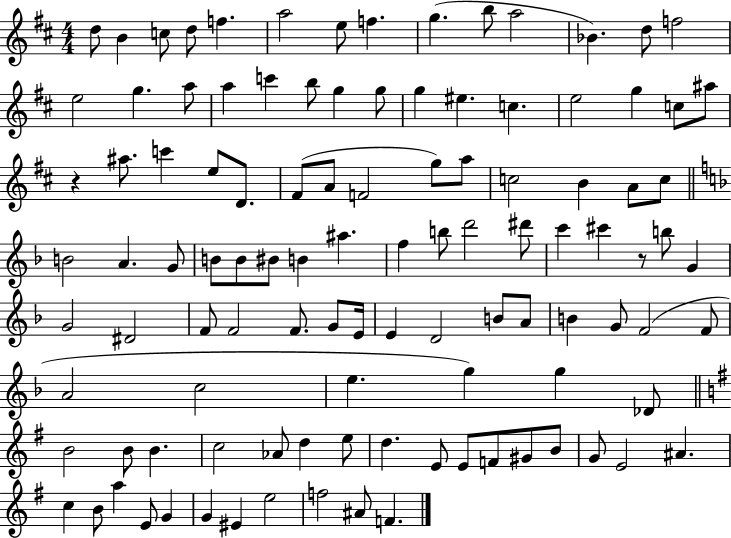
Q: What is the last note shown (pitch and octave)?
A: F4